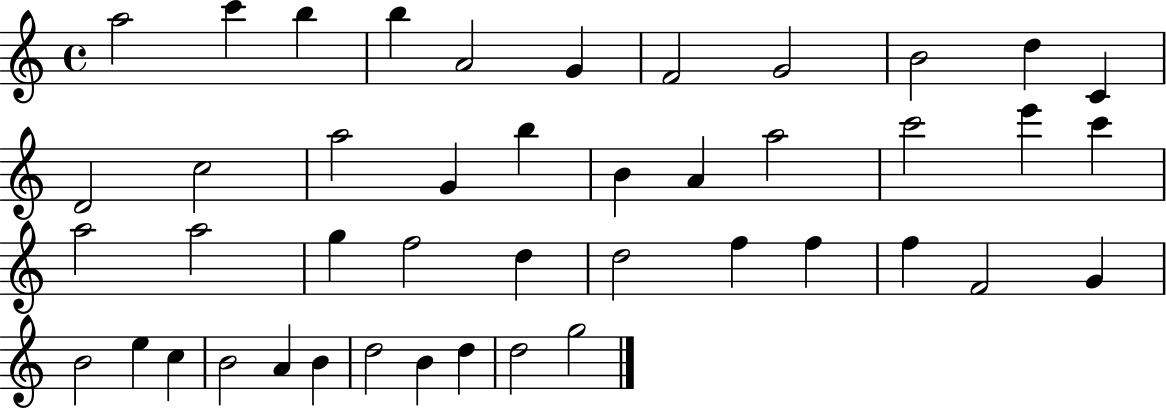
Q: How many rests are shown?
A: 0